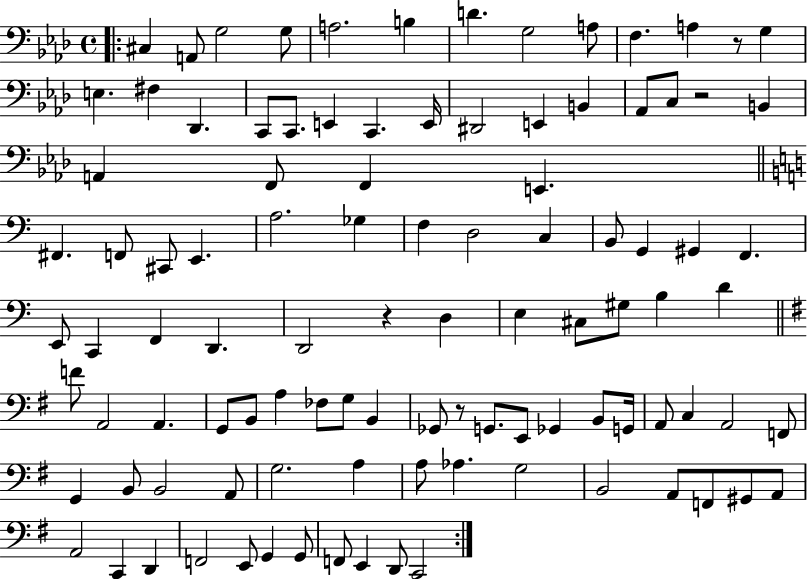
C#3/q A2/e G3/h G3/e A3/h. B3/q D4/q. G3/h A3/e F3/q. A3/q R/e G3/q E3/q. F#3/q Db2/q. C2/e C2/e. E2/q C2/q. E2/s D#2/h E2/q B2/q Ab2/e C3/e R/h B2/q A2/q F2/e F2/q E2/q. F#2/q. F2/e C#2/e E2/q. A3/h. Gb3/q F3/q D3/h C3/q B2/e G2/q G#2/q F2/q. E2/e C2/q F2/q D2/q. D2/h R/q D3/q E3/q C#3/e G#3/e B3/q D4/q F4/e A2/h A2/q. G2/e B2/e A3/q Fb3/e G3/e B2/q Gb2/e R/e G2/e. E2/e Gb2/q B2/e G2/s A2/e C3/q A2/h F2/e G2/q B2/e B2/h A2/e G3/h. A3/q A3/e Ab3/q. G3/h B2/h A2/e F2/e G#2/e A2/e A2/h C2/q D2/q F2/h E2/e G2/q G2/e F2/e E2/q D2/e C2/h